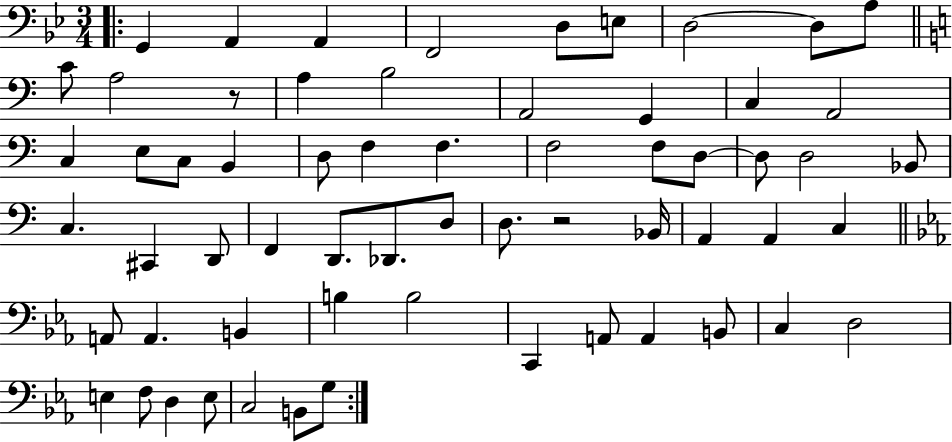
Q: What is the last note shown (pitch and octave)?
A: G3